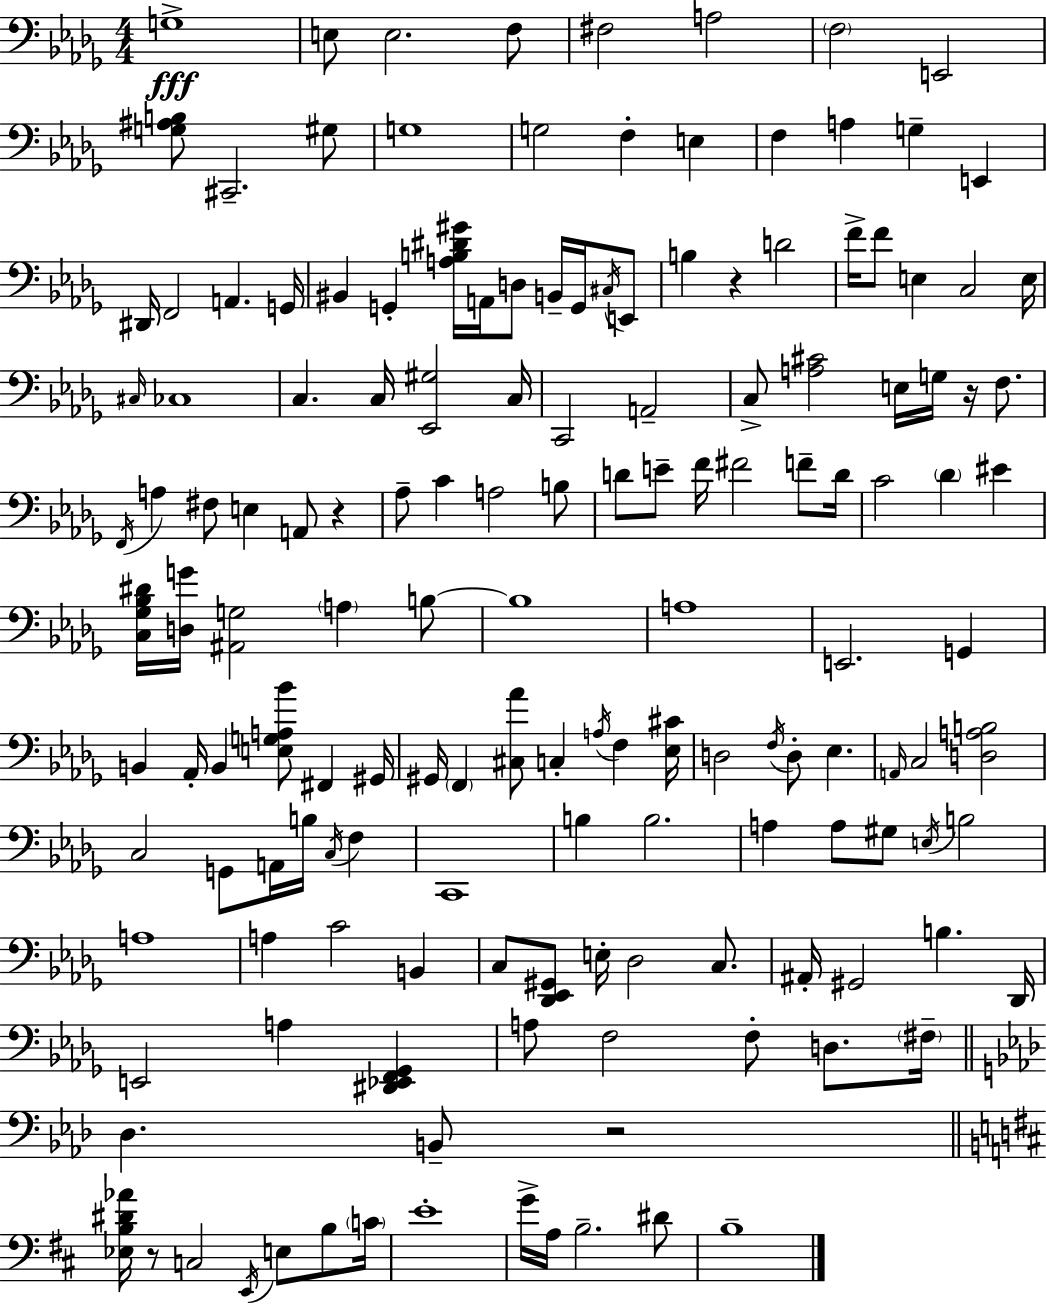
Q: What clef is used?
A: bass